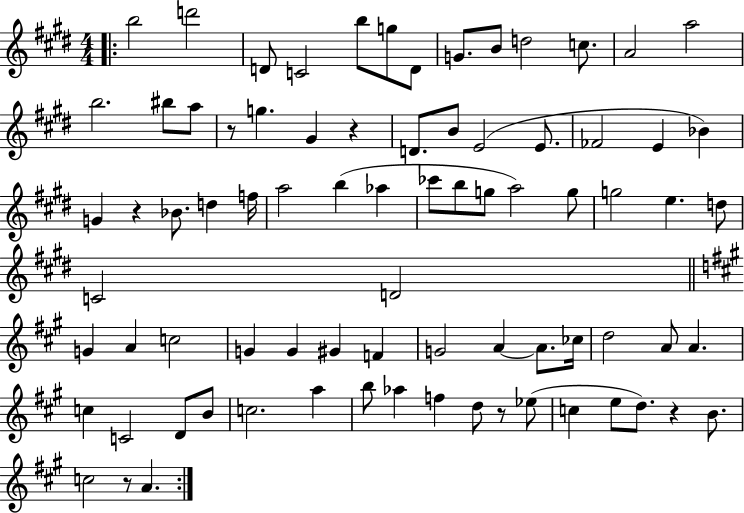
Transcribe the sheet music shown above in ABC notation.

X:1
T:
M:4/4
L:1/8
K:E
|: b4 =d'4 | =D =C4 b =g =D | =G3/2 B =d4 =c3/2 | A4 a4 |
b6 ^b a | z =g3 ^G2 z2 | =D3/2 B (E4 E3/2 | _F4 E2 _B2) |
=G2 z2 _B3/2 =d2 =f/2 | a4 (b2 _a2 | _c' b =g a4) =g | =g4 e3 =d |
=C4 =D4 ||
K:A
=G2 A2 =c4 | =G2 =G2 ^G2 =F2 | =G4 A2- A3/2 _c/2 | d4 A A3 |
=c2 =C4 D B | =c6 a2 | b _a2 =f2 d z (_e | =c2 e d3/2) z2 B3/2 |
=c4 z A3 :|